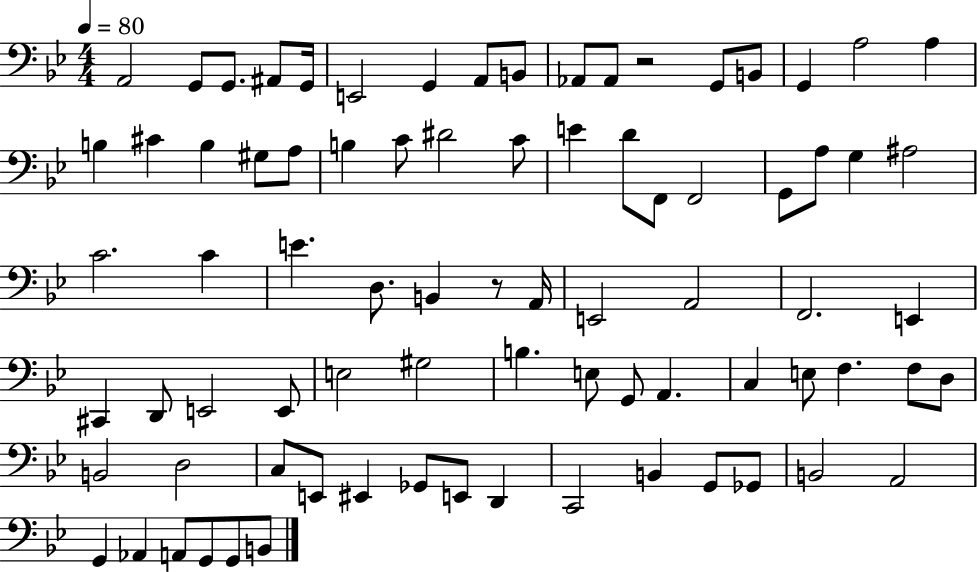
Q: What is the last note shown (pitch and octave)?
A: B2